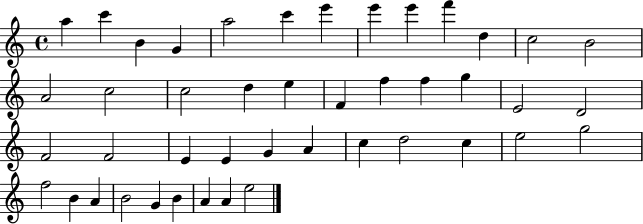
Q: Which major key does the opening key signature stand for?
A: C major